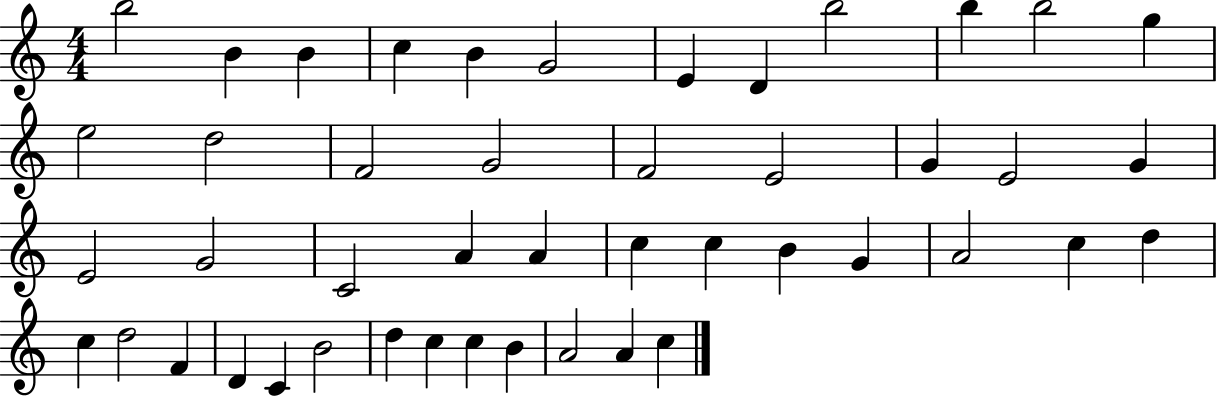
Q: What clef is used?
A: treble